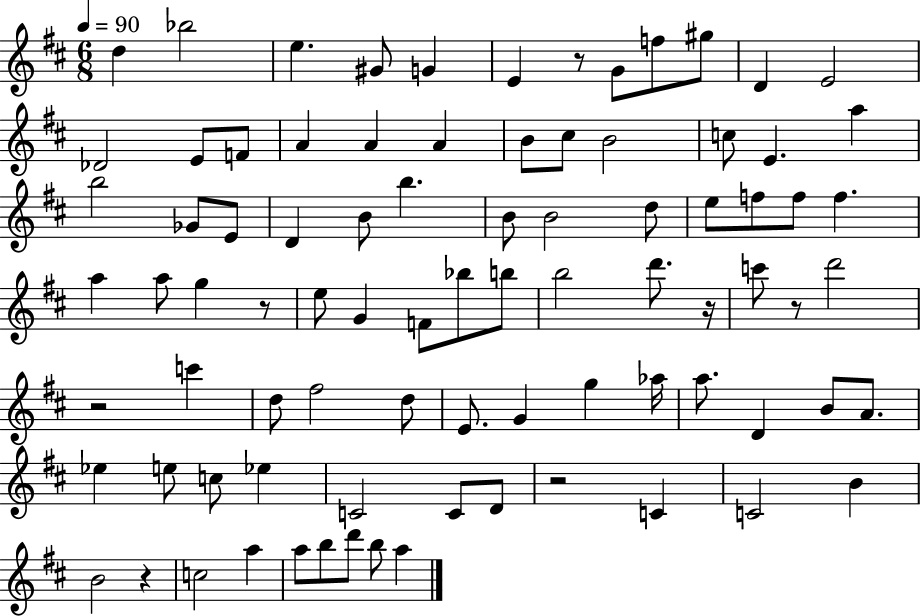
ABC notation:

X:1
T:
M:6/8
L:1/8
Q:1/4=90
K:D
d2 _b4 | e3 ^G =G2 | E2 z G =f ^g | D2 E4 |
_D4 E =F | A2 A2 A2 | B c B4 | =c E3 a2 |
b4 _G E | D2 B b3 | B B4 d | e =f =f =f3 |
a2 a g2 z | e G2 =F _b =b | b4 d'3/2 z/2 | =c' z d'4 |
z4 =c'2 | d f4 d | E3/2 G2 g2 _a/2 | a3/2 D2 B A3/2 |
_e2 =e =c _e2 | =C4 =C D | z4 =C2 | =C4 B2 |
B4 z2 | =c4 a2 | a b d' b a2 |]